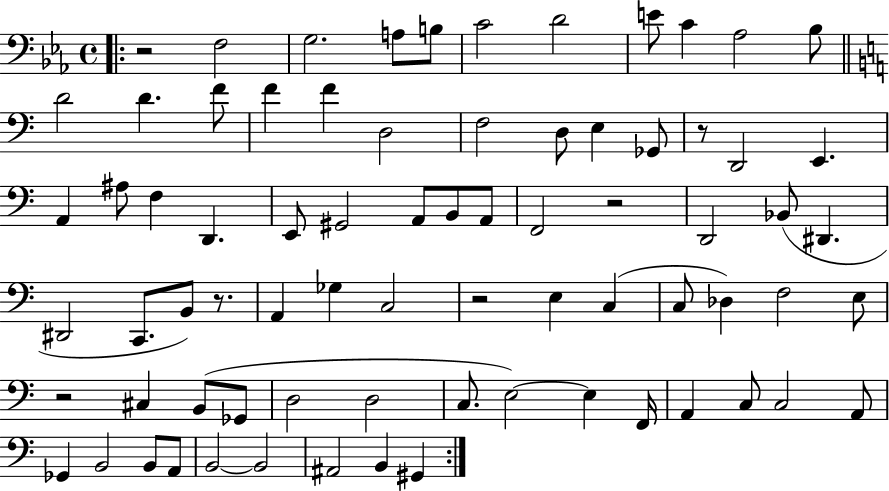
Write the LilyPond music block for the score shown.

{
  \clef bass
  \time 4/4
  \defaultTimeSignature
  \key ees \major
  \repeat volta 2 { \bar ".|:" r2 f2 | g2. a8 b8 | c'2 d'2 | e'8 c'4 aes2 bes8 | \break \bar "||" \break \key c \major d'2 d'4. f'8 | f'4 f'4 d2 | f2 d8 e4 ges,8 | r8 d,2 e,4. | \break a,4 ais8 f4 d,4. | e,8 gis,2 a,8 b,8 a,8 | f,2 r2 | d,2 bes,8( dis,4. | \break dis,2 c,8. b,8) r8. | a,4 ges4 c2 | r2 e4 c4( | c8 des4) f2 e8 | \break r2 cis4 b,8( ges,8 | d2 d2 | c8. e2~) e4 f,16 | a,4 c8 c2 a,8 | \break ges,4 b,2 b,8 a,8 | b,2~ b,2 | ais,2 b,4 gis,4 | }
}